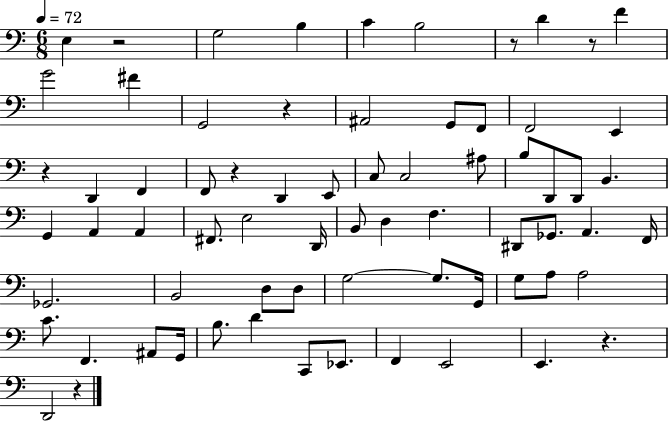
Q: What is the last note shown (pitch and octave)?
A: D2